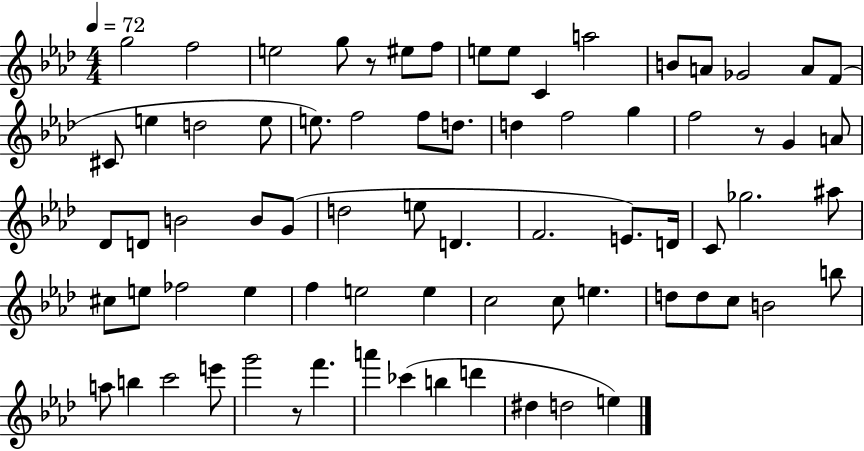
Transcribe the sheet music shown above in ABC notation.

X:1
T:
M:4/4
L:1/8
Q:1/4=72
K:Ab
g4 f4 | =e4 g z ^e f | =e =e C2 =a4 | =B =A _G4 =A (F |
^C =e2 =d4 =e | =e3/2) f4 f =d3/2 | =d2 f4 g2 | f4 z G2 =A |
D =D =B4 =B (G | =d4 =e =D3 | F6 =E3/2) =D/2 | C _g6 ^a |
^c =e _f4 =e2 | f2 =e4 =e2 | c4 c =e3 | =d =d c =B4 =b |
=a =b2 c'4 =e' | g'4 z f'3 | =a'2 (_c'2 =b2 =d'2 | ^d2 =d4 =e2) |]